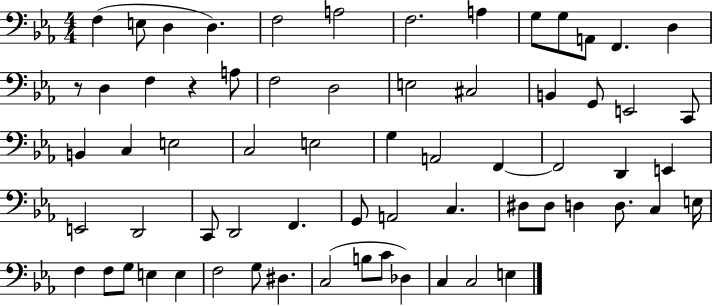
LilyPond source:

{
  \clef bass
  \numericTimeSignature
  \time 4/4
  \key ees \major
  f4( e8 d4 d4.) | f2 a2 | f2. a4 | g8 g8 a,8 f,4. d4 | \break r8 d4 f4 r4 a8 | f2 d2 | e2 cis2 | b,4 g,8 e,2 c,8 | \break b,4 c4 e2 | c2 e2 | g4 a,2 f,4~ | f,2 d,4 e,4 | \break e,2 d,2 | c,8 d,2 f,4. | g,8 a,2 c4. | dis8 dis8 d4 d8. c4 e16 | \break f4 f8 g8 e4 e4 | f2 g8 dis4. | c2( b8 c'8 des4) | c4 c2 e4 | \break \bar "|."
}